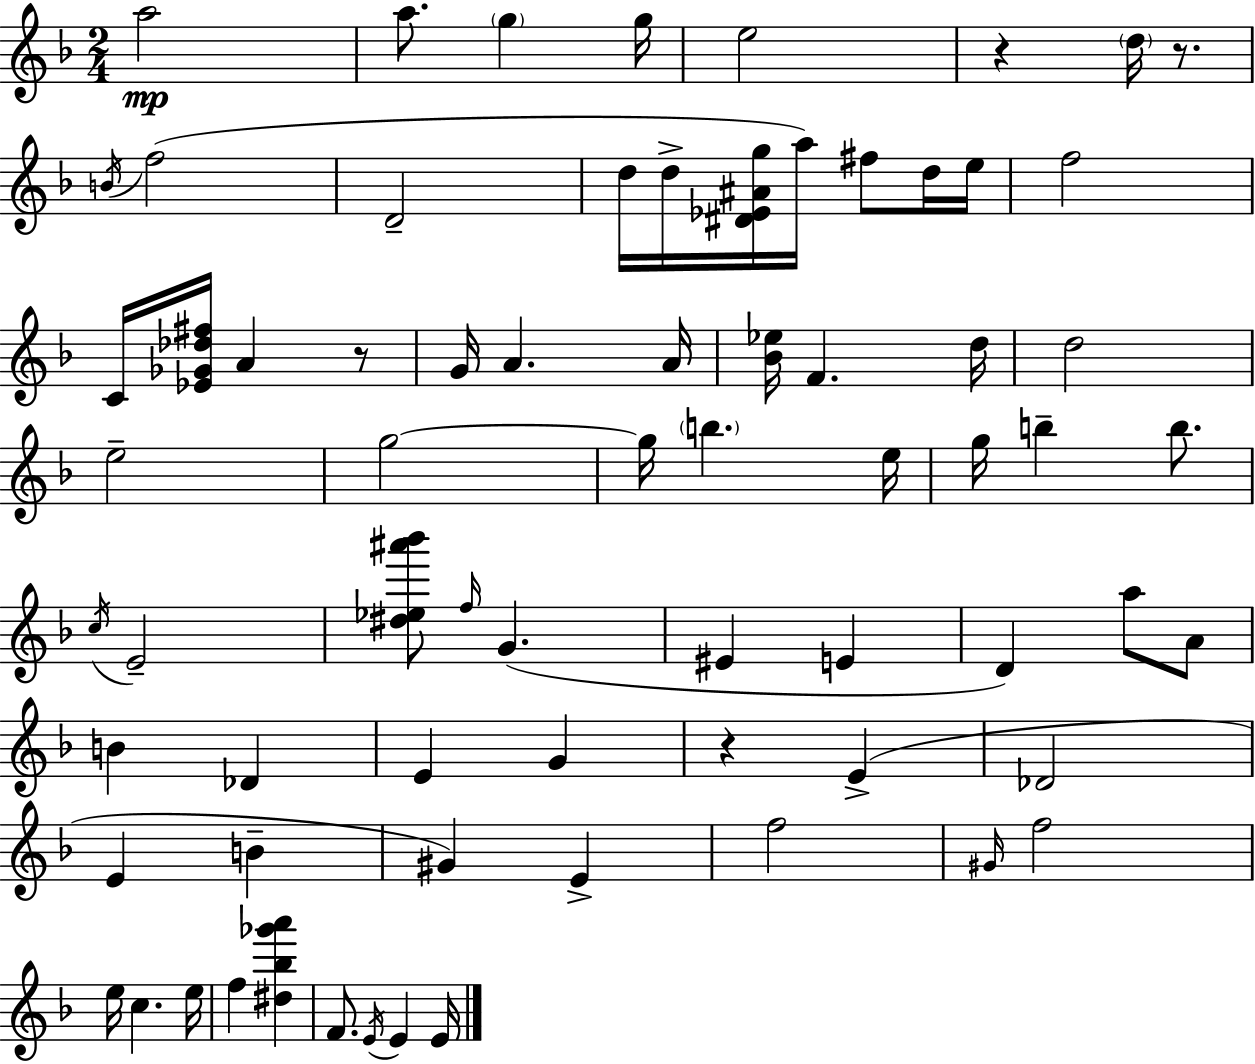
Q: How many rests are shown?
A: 4